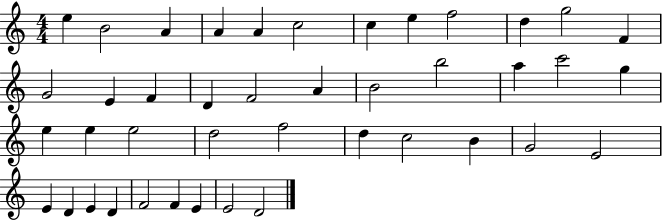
{
  \clef treble
  \numericTimeSignature
  \time 4/4
  \key c \major
  e''4 b'2 a'4 | a'4 a'4 c''2 | c''4 e''4 f''2 | d''4 g''2 f'4 | \break g'2 e'4 f'4 | d'4 f'2 a'4 | b'2 b''2 | a''4 c'''2 g''4 | \break e''4 e''4 e''2 | d''2 f''2 | d''4 c''2 b'4 | g'2 e'2 | \break e'4 d'4 e'4 d'4 | f'2 f'4 e'4 | e'2 d'2 | \bar "|."
}